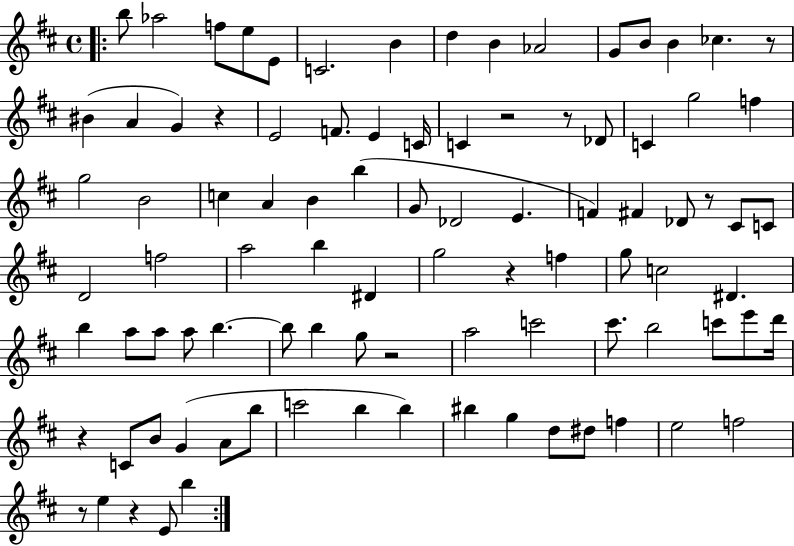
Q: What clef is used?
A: treble